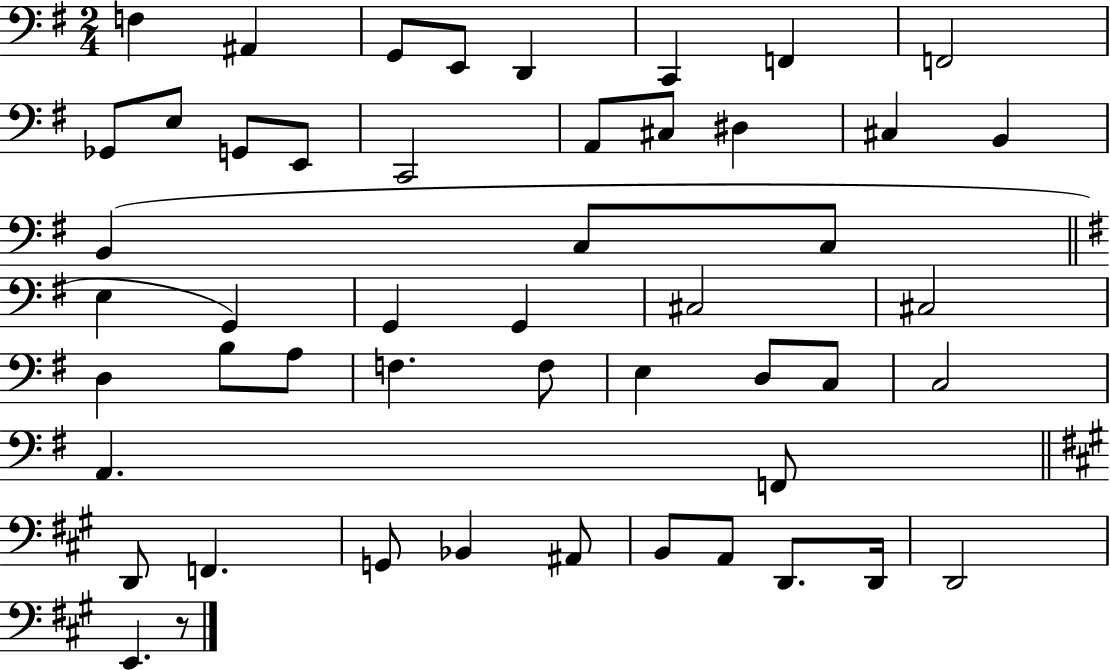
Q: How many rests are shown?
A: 1